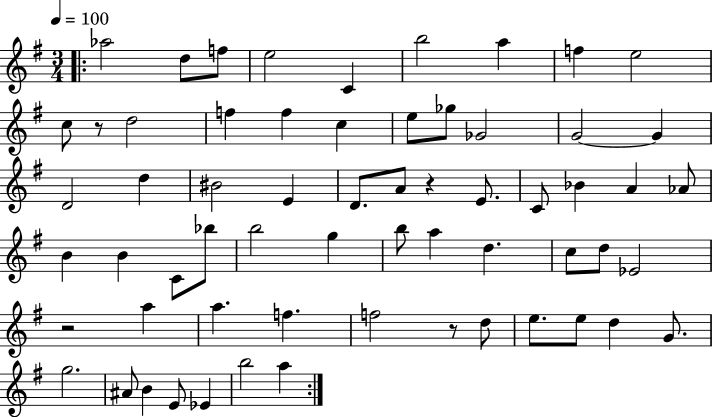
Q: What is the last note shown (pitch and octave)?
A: A5